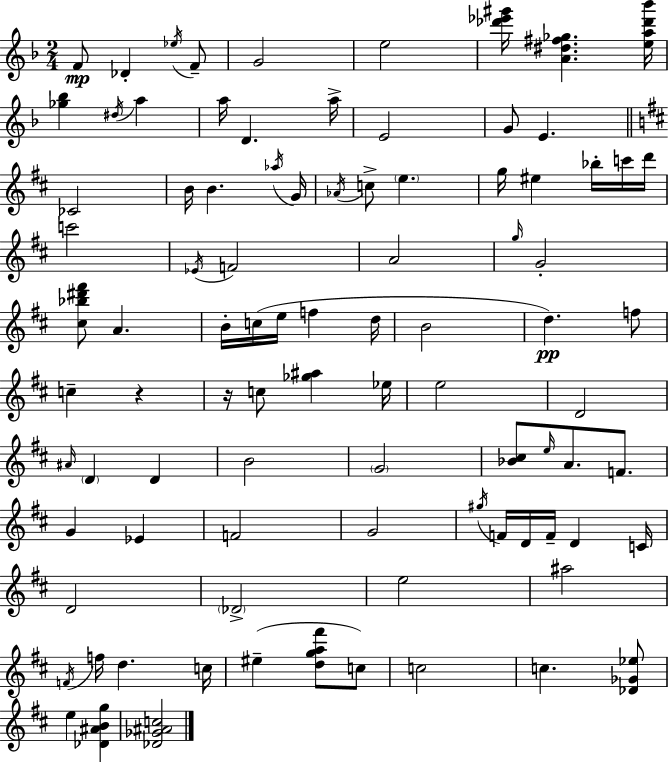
F4/e Db4/q {Eb5/s} F4/e G4/h E5/h [Db6,Eb6,G#6]/s [A4,D#5,F#5,Gb5]/q. [E5,A5,Db6,Bb6]/s [Gb5,Bb5]/q {D#5/s} A5/q A5/s D4/q. A5/s E4/h G4/e E4/q. Cb4/h B4/s B4/q. {Ab5/s} G4/s {Ab4/s} C5/e E5/q. G5/s E#5/q Bb5/s C6/s D6/s C6/h {Eb4/s} F4/h A4/h {G5/s} G4/h [C#5,Bb5,D#6,F#6]/e A4/q. B4/s C5/s E5/s F5/q D5/s B4/h D5/q. F5/e C5/q R/q R/s C5/e [Gb5,A#5]/q Eb5/s E5/h D4/h {A#4/s} D4/q D4/q B4/h G4/h [Bb4,C#5]/e {E5/s} A4/e. F4/e. G4/q Eb4/q F4/h G4/h {G#5/s} F4/s D4/s F4/s D4/q C4/s D4/h Db4/h E5/h A#5/h {F4/s} F5/s D5/q. C5/s E#5/q [D5,G5,A5,F#6]/e C5/e C5/h C5/q. [Db4,Gb4,Eb5]/e E5/q [Db4,A#4,B4,G5]/q [Db4,Gb4,A#4,C5]/h